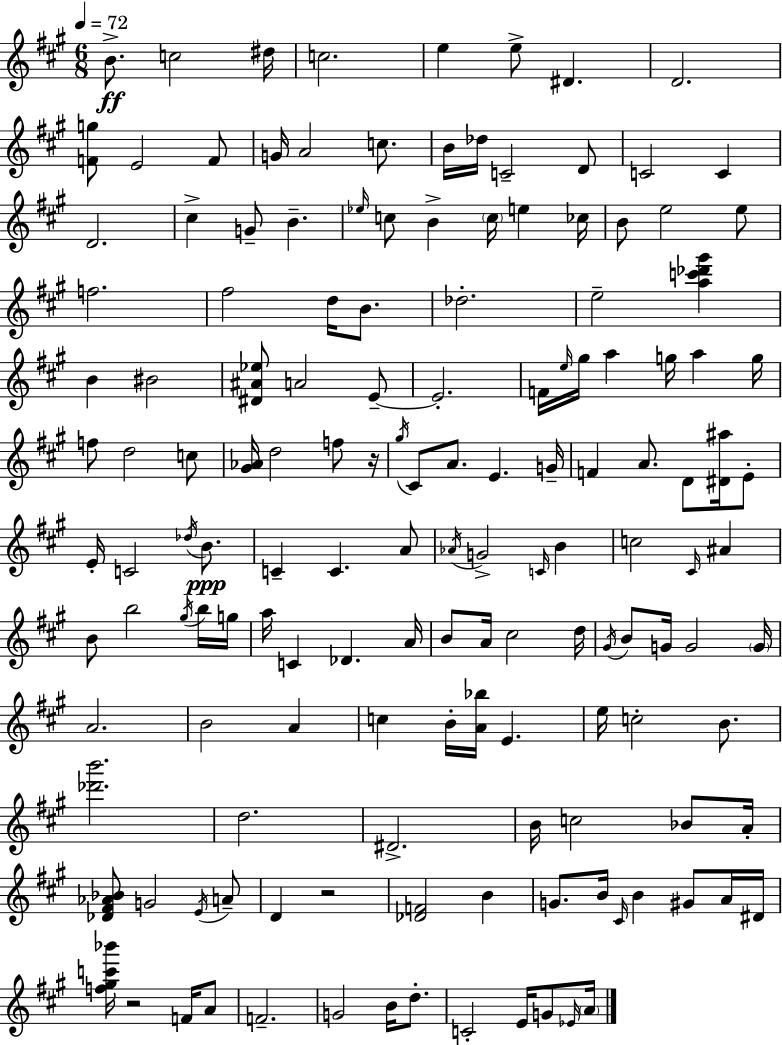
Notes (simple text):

B4/e. C5/h D#5/s C5/h. E5/q E5/e D#4/q. D4/h. [F4,G5]/e E4/h F4/e G4/s A4/h C5/e. B4/s Db5/s C4/h D4/e C4/h C4/q D4/h. C#5/q G4/e B4/q. {Eb5/s} C5/e B4/q C5/s E5/q Cb5/s B4/e E5/h E5/e F5/h. F#5/h D5/s B4/e. Db5/h. E5/h [A5,C6,Db6,G#6]/q B4/q B#4/h [D#4,A#4,Eb5]/e A4/h E4/e E4/h. F4/s {E5/s} G#5/s A5/q G5/s A5/q G5/s F5/e D5/h C5/e [G#4,Ab4]/s D5/h F5/e R/s {G#5/s} C#4/e A4/e. E4/q. G4/s F4/q A4/e. D4/e [D#4,A#5]/s E4/e E4/s C4/h {Db5/s} B4/e. C4/q C4/q. A4/e {Ab4/s} G4/h {C4/s} B4/q C5/h {C#4/s} A#4/q B4/e B5/h {G#5/s} B5/s G5/s A5/s C4/q Db4/q. A4/s B4/e A4/s C#5/h D5/s {G#4/s} B4/e G4/s G4/h G4/s A4/h. B4/h A4/q C5/q B4/s [A4,Bb5]/s E4/q. E5/s C5/h B4/e. [Db6,B6]/h. D5/h. D#4/h. B4/s C5/h Bb4/e A4/s [Db4,F#4,Ab4,Bb4]/e G4/h {E4/s} A4/e D4/q R/h [Db4,F4]/h B4/q G4/e. B4/s {C#4/s} B4/q G#4/e A4/s D#4/s [F5,G#5,C6,Bb6]/s R/h F4/s A4/e F4/h. G4/h B4/s D5/e. C4/h E4/s G4/e {Eb4/s} A4/s